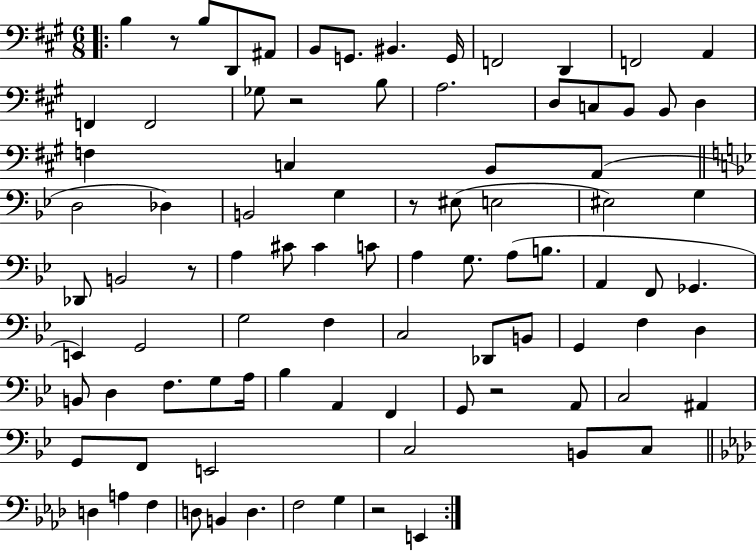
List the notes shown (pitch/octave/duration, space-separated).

B3/q R/e B3/e D2/e A#2/e B2/e G2/e. B#2/q. G2/s F2/h D2/q F2/h A2/q F2/q F2/h Gb3/e R/h B3/e A3/h. D3/e C3/e B2/e B2/e D3/q F3/q C3/q B2/e A2/e D3/h Db3/q B2/h G3/q R/e E#3/e E3/h E#3/h G3/q Db2/e B2/h R/e A3/q C#4/e C#4/q C4/e A3/q G3/e. A3/e B3/e. A2/q F2/e Gb2/q. E2/q G2/h G3/h F3/q C3/h Db2/e B2/e G2/q F3/q D3/q B2/e D3/q F3/e. G3/e A3/s Bb3/q A2/q F2/q G2/e R/h A2/e C3/h A#2/q G2/e F2/e E2/h C3/h B2/e C3/e D3/q A3/q F3/q D3/e B2/q D3/q. F3/h G3/q R/h E2/q